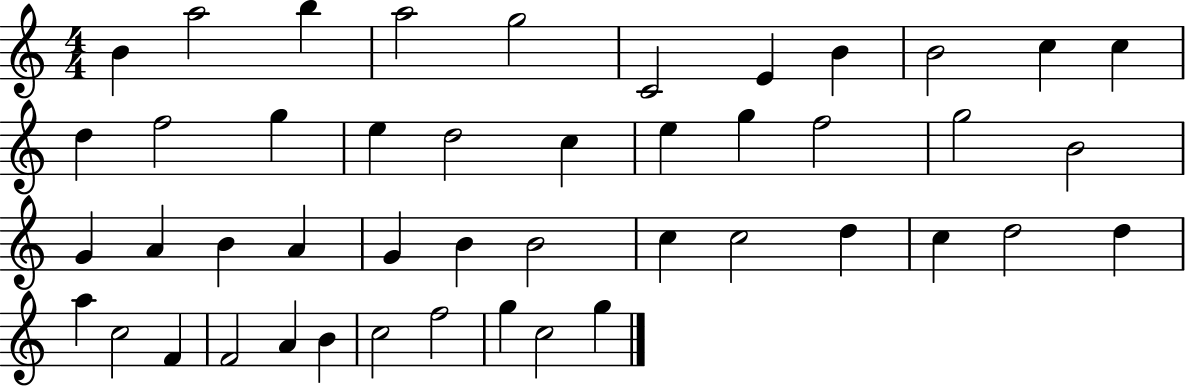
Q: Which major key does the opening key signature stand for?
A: C major